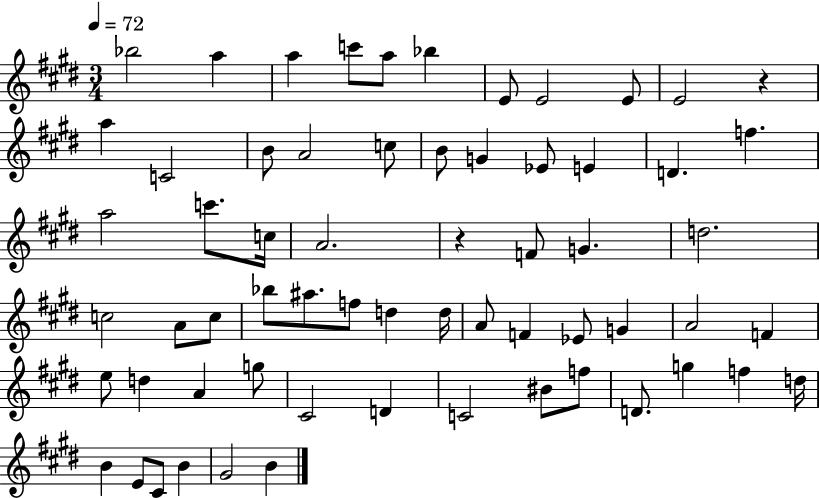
Bb5/h A5/q A5/q C6/e A5/e Bb5/q E4/e E4/h E4/e E4/h R/q A5/q C4/h B4/e A4/h C5/e B4/e G4/q Eb4/e E4/q D4/q. F5/q. A5/h C6/e. C5/s A4/h. R/q F4/e G4/q. D5/h. C5/h A4/e C5/e Bb5/e A#5/e. F5/e D5/q D5/s A4/e F4/q Eb4/e G4/q A4/h F4/q E5/e D5/q A4/q G5/e C#4/h D4/q C4/h B#4/e F5/e D4/e. G5/q F5/q D5/s B4/q E4/e C#4/e B4/q G#4/h B4/q